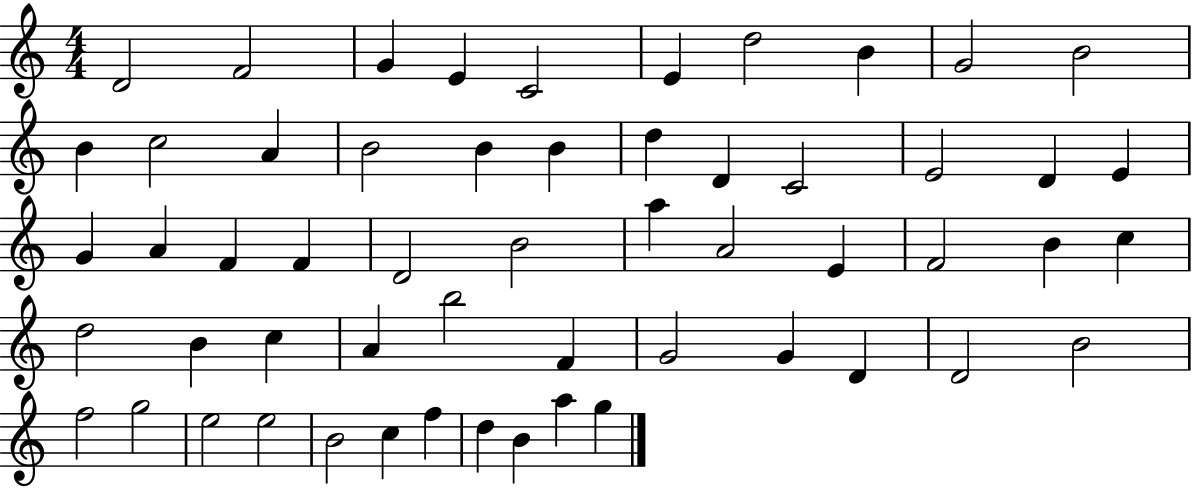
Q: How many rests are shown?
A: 0